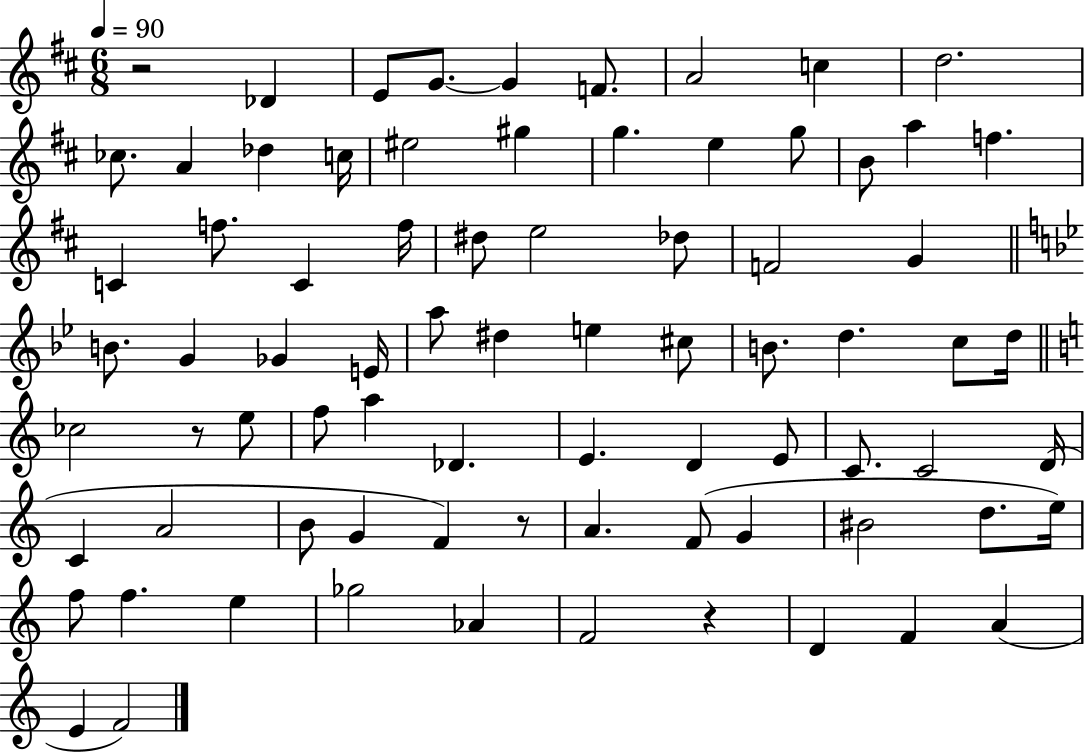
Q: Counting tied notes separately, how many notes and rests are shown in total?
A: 78